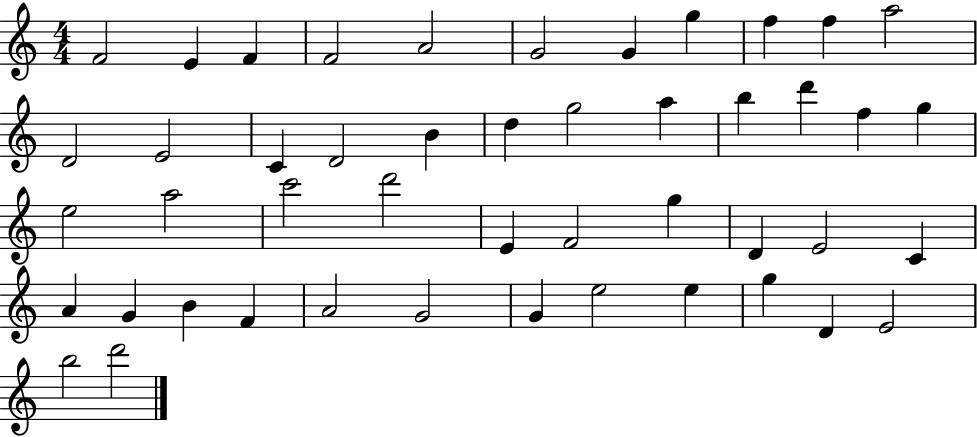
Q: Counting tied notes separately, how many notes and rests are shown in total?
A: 47